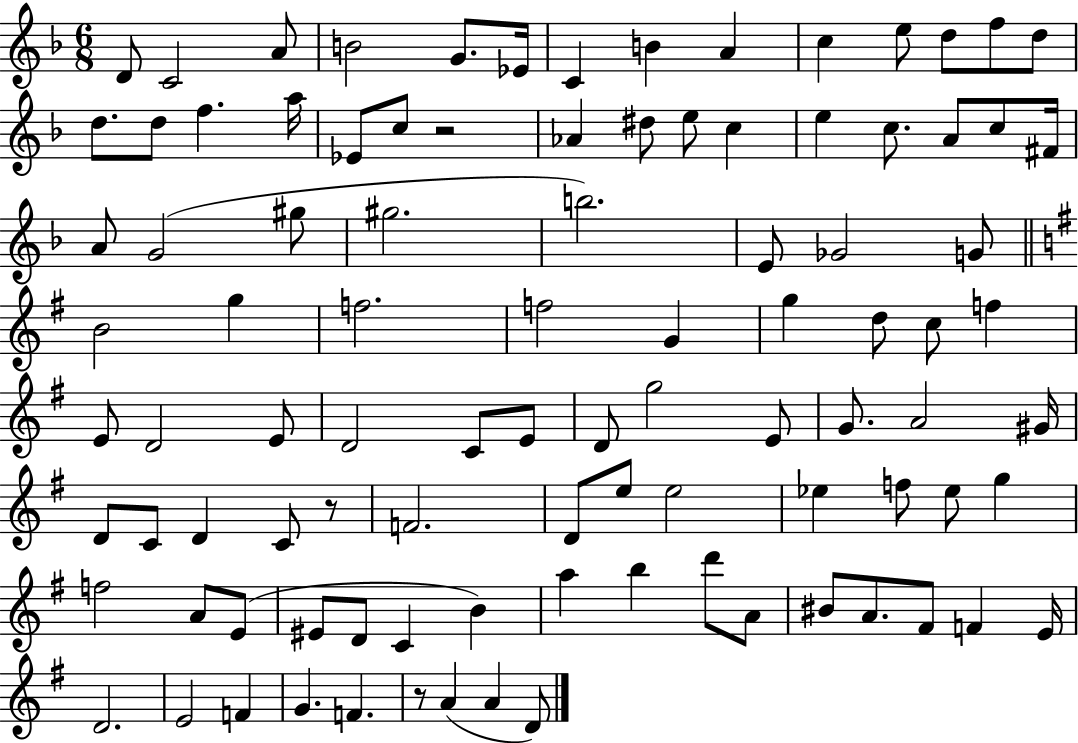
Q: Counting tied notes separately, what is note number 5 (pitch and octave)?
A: G4